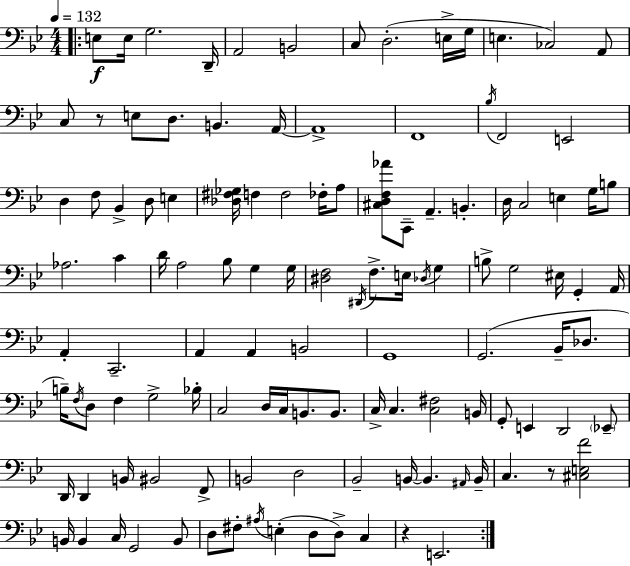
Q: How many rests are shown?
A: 3